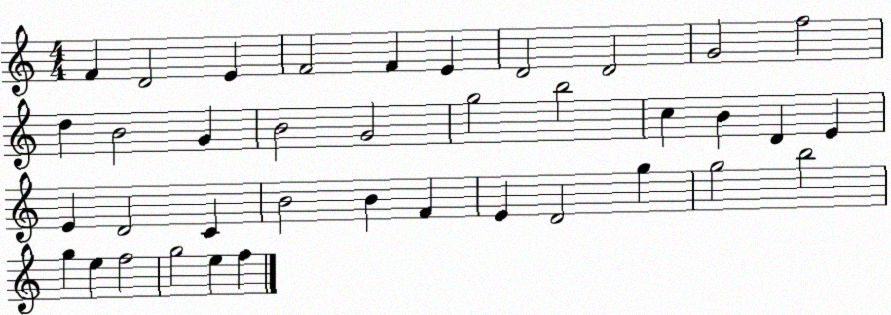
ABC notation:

X:1
T:
M:4/4
L:1/8
K:C
F2 D4 E2 | F4 F2 E2 | D4 D4 | G4 f4 |
d2 B4 G2 | B4 G4 | g4 b4 | c2 B2 D2 E2 |
E2 D4 C2 | B4 B2 F2 | E2 D4 g2 | g4 b4 |
g2 e2 f4 | g4 e2 f2 |]